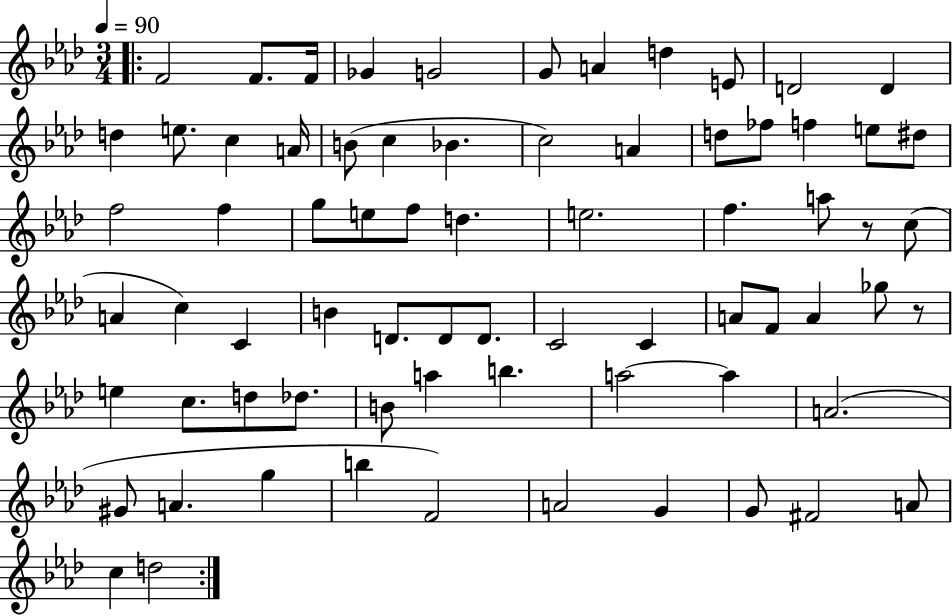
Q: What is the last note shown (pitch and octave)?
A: D5